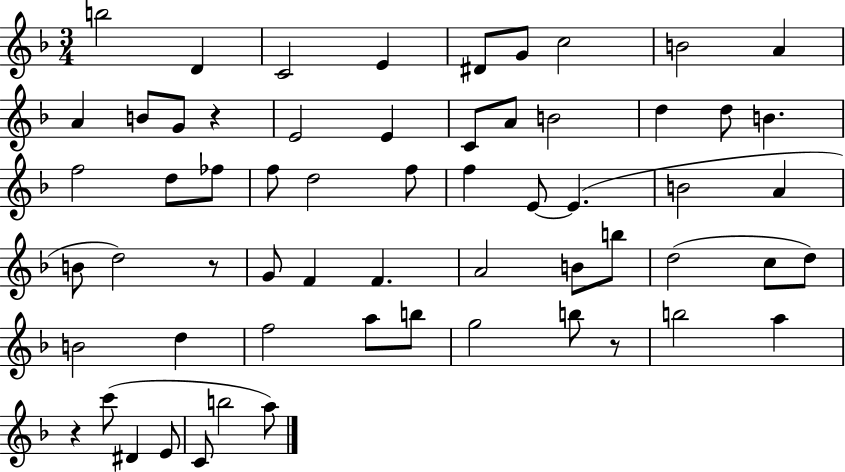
X:1
T:
M:3/4
L:1/8
K:F
=b4 D2 | C4 E2 | ^D G c4 | =B4 A2 |
A2 =B G z2 | E4 E2 | C A =B4 | d2 d =B3 |
f4 d _f | f d4 f | f2 E- (E3 | =B4 A2 |
=B d4) z | G F2 F3 | A4 =B =b | (d4 c d) |
=B4 d2 | f4 a =b | g4 =b z | =b4 a2 |
z2 (c' ^D2 E | C =b4 a) |]